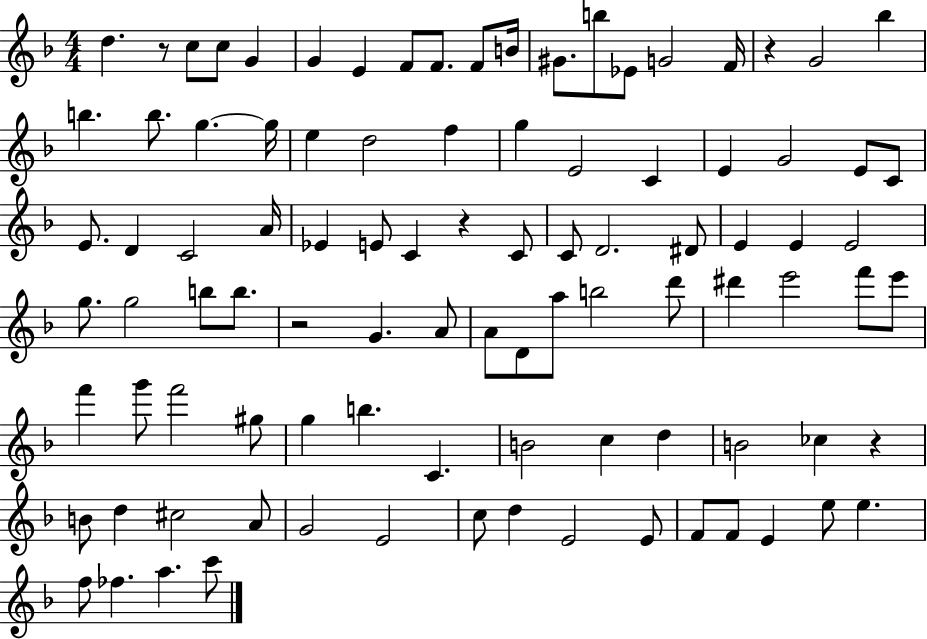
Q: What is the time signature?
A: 4/4